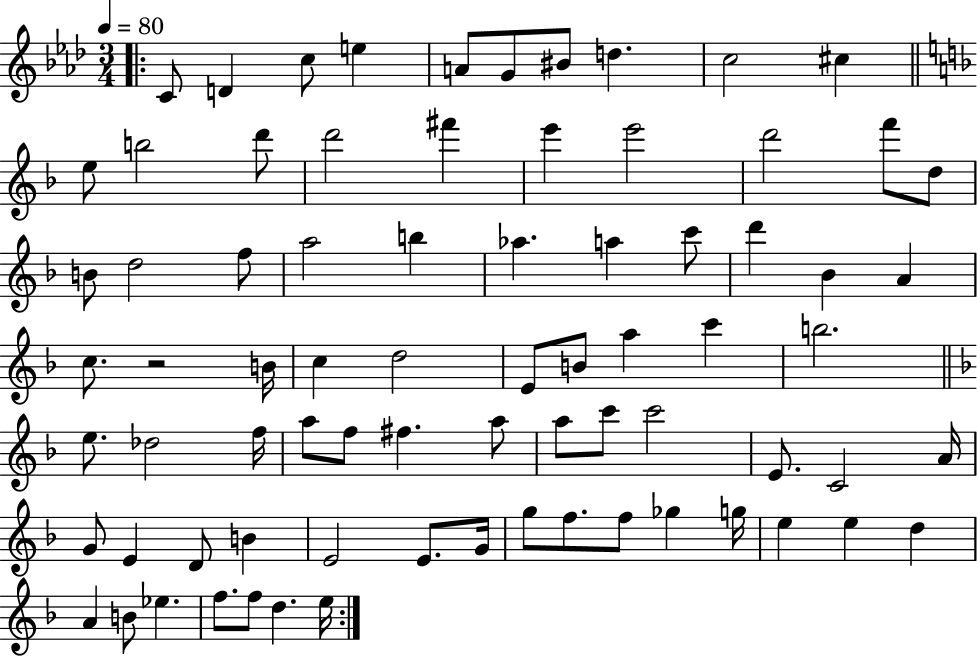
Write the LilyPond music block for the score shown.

{
  \clef treble
  \numericTimeSignature
  \time 3/4
  \key aes \major
  \tempo 4 = 80
  \repeat volta 2 { \bar ".|:" c'8 d'4 c''8 e''4 | a'8 g'8 bis'8 d''4. | c''2 cis''4 | \bar "||" \break \key f \major e''8 b''2 d'''8 | d'''2 fis'''4 | e'''4 e'''2 | d'''2 f'''8 d''8 | \break b'8 d''2 f''8 | a''2 b''4 | aes''4. a''4 c'''8 | d'''4 bes'4 a'4 | \break c''8. r2 b'16 | c''4 d''2 | e'8 b'8 a''4 c'''4 | b''2. | \break \bar "||" \break \key d \minor e''8. des''2 f''16 | a''8 f''8 fis''4. a''8 | a''8 c'''8 c'''2 | e'8. c'2 a'16 | \break g'8 e'4 d'8 b'4 | e'2 e'8. g'16 | g''8 f''8. f''8 ges''4 g''16 | e''4 e''4 d''4 | \break a'4 b'8 ees''4. | f''8. f''8 d''4. e''16 | }
}